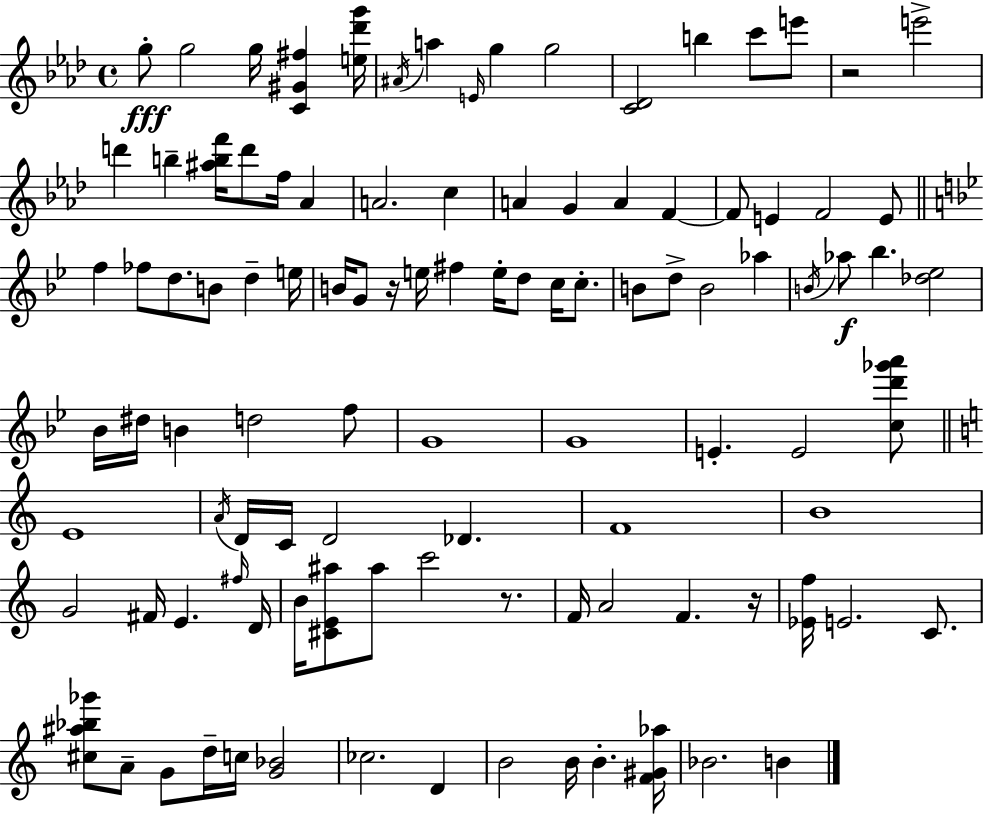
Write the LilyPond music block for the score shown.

{
  \clef treble
  \time 4/4
  \defaultTimeSignature
  \key f \minor
  g''8-.\fff g''2 g''16 <c' gis' fis''>4 <e'' des''' g'''>16 | \acciaccatura { ais'16 } a''4 \grace { e'16 } g''4 g''2 | <c' des'>2 b''4 c'''8 e'''8 | r2 e'''2-> | \break d'''4 b''4-- <ais'' b'' f'''>16 d'''8 f''16 aes'4 | a'2. c''4 | a'4 g'4 a'4 f'4~ | f'8 e'4 f'2 e'8 | \break \bar "||" \break \key g \minor f''4 fes''8 d''8. b'8 d''4-- e''16 | b'16 g'8 r16 e''16 fis''4 e''16-. d''8 c''16 c''8.-. | b'8 d''8-> b'2 aes''4 | \acciaccatura { b'16 } aes''8\f bes''4. <des'' ees''>2 | \break bes'16 dis''16 b'4 d''2 f''8 | g'1 | g'1 | e'4.-. e'2 <c'' d''' ges''' a'''>8 | \break \bar "||" \break \key a \minor e'1 | \acciaccatura { a'16 } d'16 c'16 d'2 des'4. | f'1 | b'1 | \break g'2 fis'16 e'4. \grace { fis''16 } d'16 | b'16 <cis' e' ais''>8 ais''8 c'''2 r8. | f'16 a'2 f'4. r16 | <ees' f''>16 e'2. c'8. | \break <cis'' ais'' bes'' ges'''>8 a'8-- g'8 d''16-- c''16 <g' bes'>2 | ces''2. d'4 | b'2 b'16 b'4.-. <f' gis' aes''>16 | bes'2. b'4 | \break \bar "|."
}